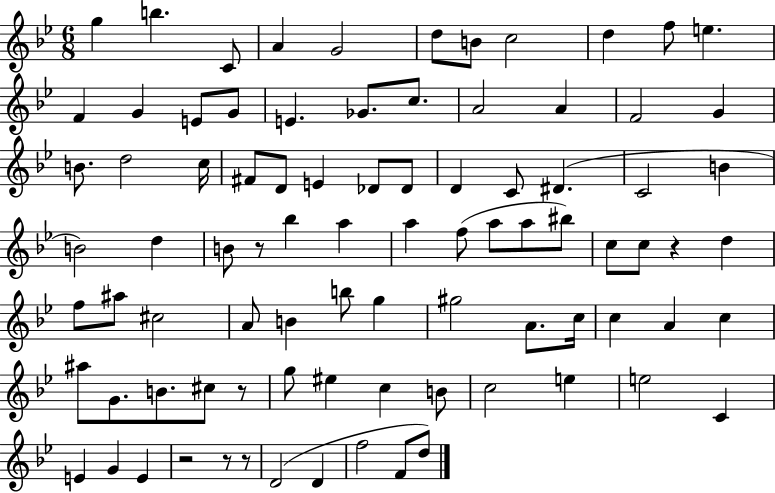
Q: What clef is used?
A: treble